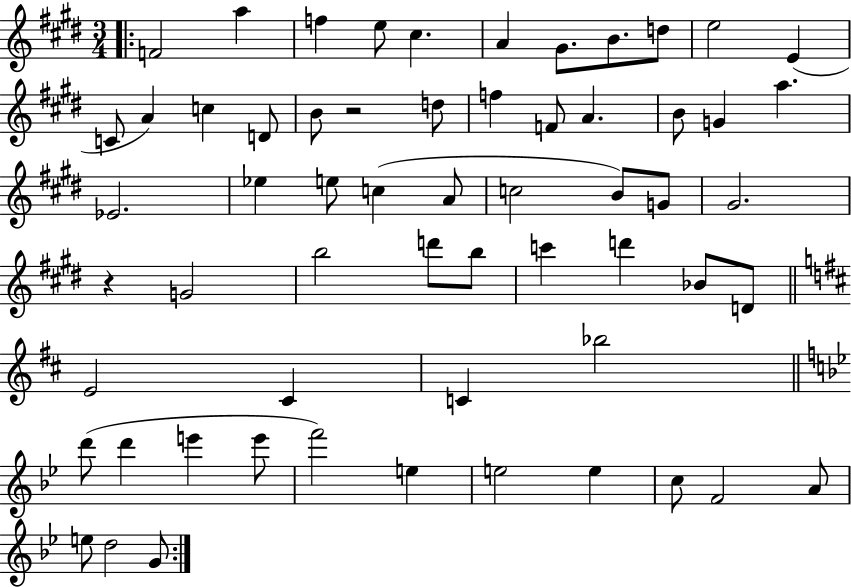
{
  \clef treble
  \numericTimeSignature
  \time 3/4
  \key e \major
  \repeat volta 2 { \bar ".|:" f'2 a''4 | f''4 e''8 cis''4. | a'4 gis'8. b'8. d''8 | e''2 e'4( | \break c'8 a'4) c''4 d'8 | b'8 r2 d''8 | f''4 f'8 a'4. | b'8 g'4 a''4. | \break ees'2. | ees''4 e''8 c''4( a'8 | c''2 b'8) g'8 | gis'2. | \break r4 g'2 | b''2 d'''8 b''8 | c'''4 d'''4 bes'8 d'8 | \bar "||" \break \key d \major e'2 cis'4 | c'4 bes''2 | \bar "||" \break \key g \minor d'''8( d'''4 e'''4 e'''8 | f'''2) e''4 | e''2 e''4 | c''8 f'2 a'8 | \break e''8 d''2 g'8 | }
}